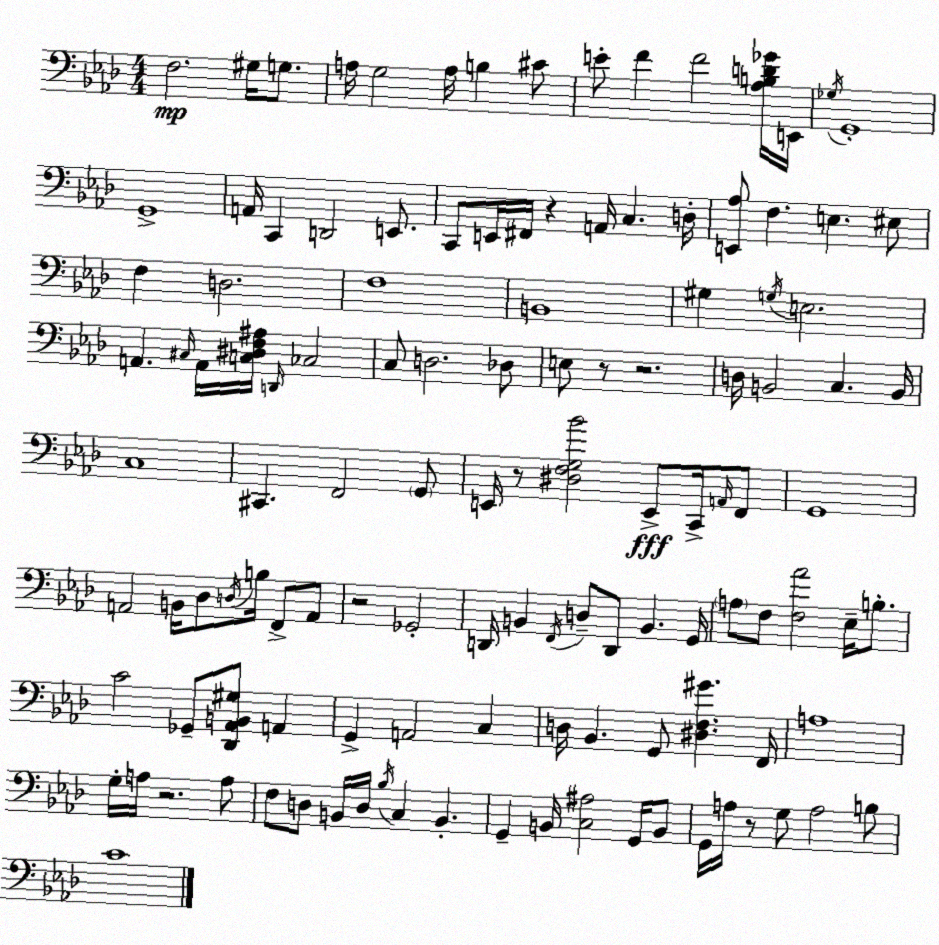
X:1
T:
M:4/4
L:1/8
K:Fm clef=bass
!mp!F,6 ^G,/2 =G,3/2 | =A,/2 G,4 =A,/2 =B,2 ^C | .=E F2 F4 [A,=B,=D_G]/2 =E,,/2 | {/_G,/2} .=G,,8 |
!accent!G,,8 | =A,,/2 C,,2 =D,,4 =E,,3/2 | C,, =E,,/2 ^F,,/2 z2 =A,,/2 C,3 .=D,/2 | [=E,,A,] F,3 =E,3 ^E, |
F,2 =D,6 | F,8 | =B,,8 | ^G,2 {/=G,/2} =E,6 |
=A,,3 {^C,/2} =A,,/2 [=C,^D,F,^A,]/2 {=D,,/2} _C,4 | C, =D,6 _D, | =E, z z6 | =D,/2 =B,,4 C,3 =B,,/2 |
C,8 | ^C,,3 F,,4 G,, | =E,,/2 z [^D,F,G,B]4 !fff!!accent!=E,, !accent!C,,/2 {=A,,/2} F,, | G,,8 |
=A,,4 =B,,/2 D, {/=D,/2} =B,/2 !accent!F,, =A,, | z4 ._G,,4 | =D,,/2 =B,,2 {/F,,/2} !tenuto!=D, =D,, =B,,3 G,,/2 | =A, F, [F,_A]4 !tenuto!E,/2 .=B,3/2 |
C4 !tenuto!_G,, [D,,A,,=B,,^G,] =A,,2 | !accent!G,,2 =A,,4 C,2 | =D,/2 B,,3 G,, [^D,F,^G]3 F,,/2 | =A,8 |
.G,/2 =A,/2 z6 =A, | F, =D, =B,,/2 =D,/2 {/_B,/2} C,2 .=B,,3 | !tenuto!G,,2 =B,,/2 [C,^A,]4 G,,/2 =B,, | G,,/2 =A,/2 z G, =A,4 =B, |
C8 |]